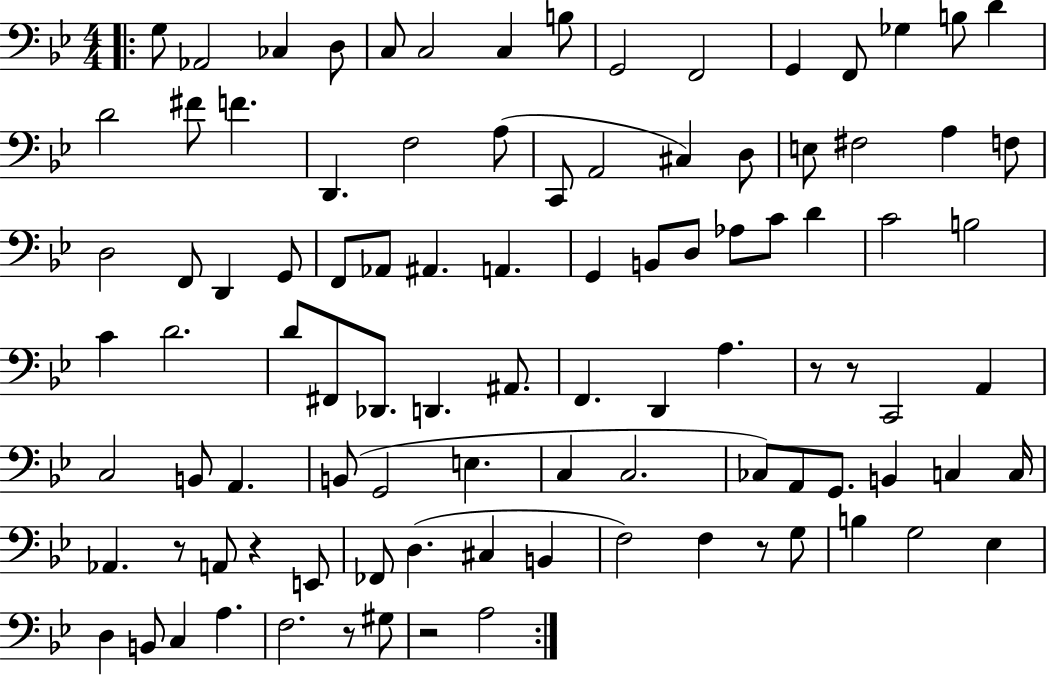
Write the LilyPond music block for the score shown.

{
  \clef bass
  \numericTimeSignature
  \time 4/4
  \key bes \major
  \repeat volta 2 { \bar ".|:" g8 aes,2 ces4 d8 | c8 c2 c4 b8 | g,2 f,2 | g,4 f,8 ges4 b8 d'4 | \break d'2 fis'8 f'4. | d,4. f2 a8( | c,8 a,2 cis4) d8 | e8 fis2 a4 f8 | \break d2 f,8 d,4 g,8 | f,8 aes,8 ais,4. a,4. | g,4 b,8 d8 aes8 c'8 d'4 | c'2 b2 | \break c'4 d'2. | d'8 fis,8 des,8. d,4. ais,8. | f,4. d,4 a4. | r8 r8 c,2 a,4 | \break c2 b,8 a,4. | b,8( g,2 e4. | c4 c2. | ces8) a,8 g,8. b,4 c4 c16 | \break aes,4. r8 a,8 r4 e,8 | fes,8 d4.( cis4 b,4 | f2) f4 r8 g8 | b4 g2 ees4 | \break d4 b,8 c4 a4. | f2. r8 gis8 | r2 a2 | }
}